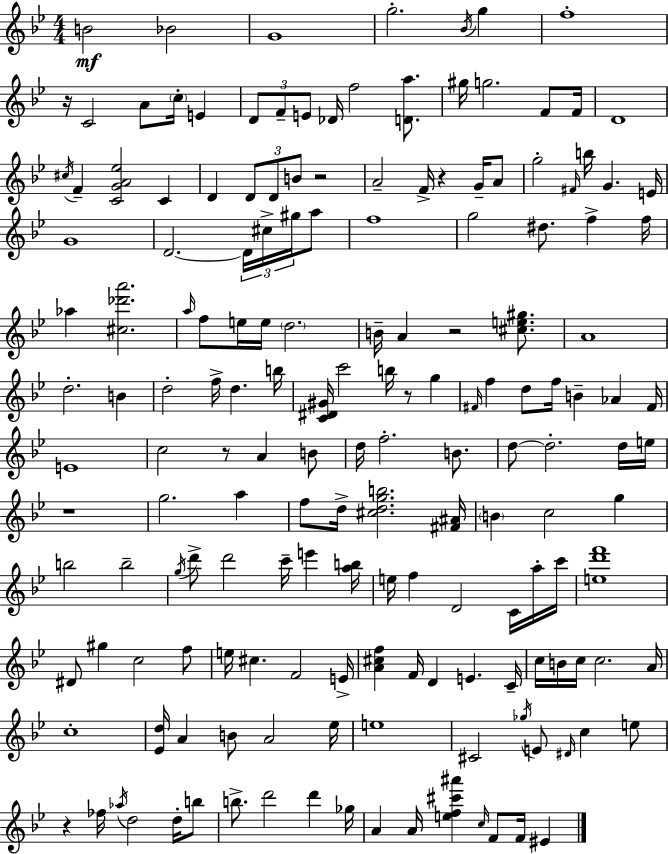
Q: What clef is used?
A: treble